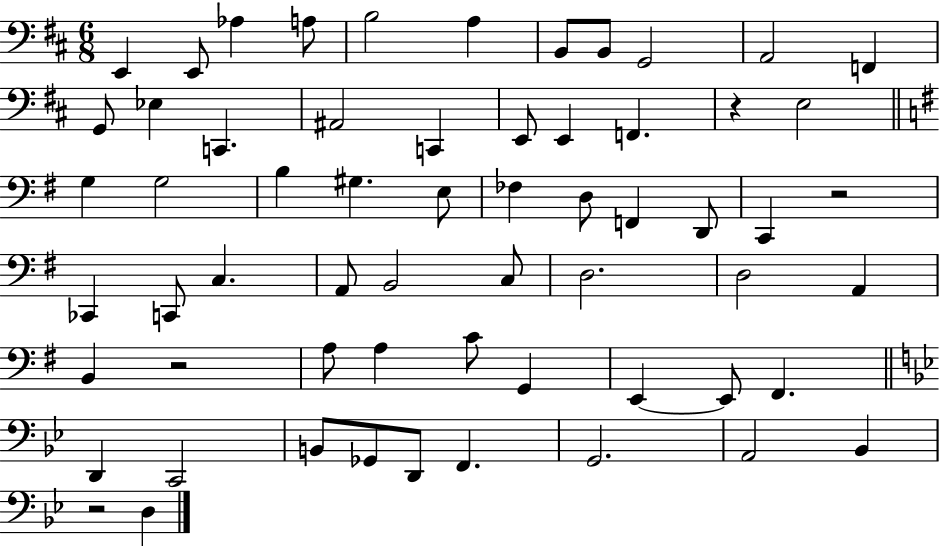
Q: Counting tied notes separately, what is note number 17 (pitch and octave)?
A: E2